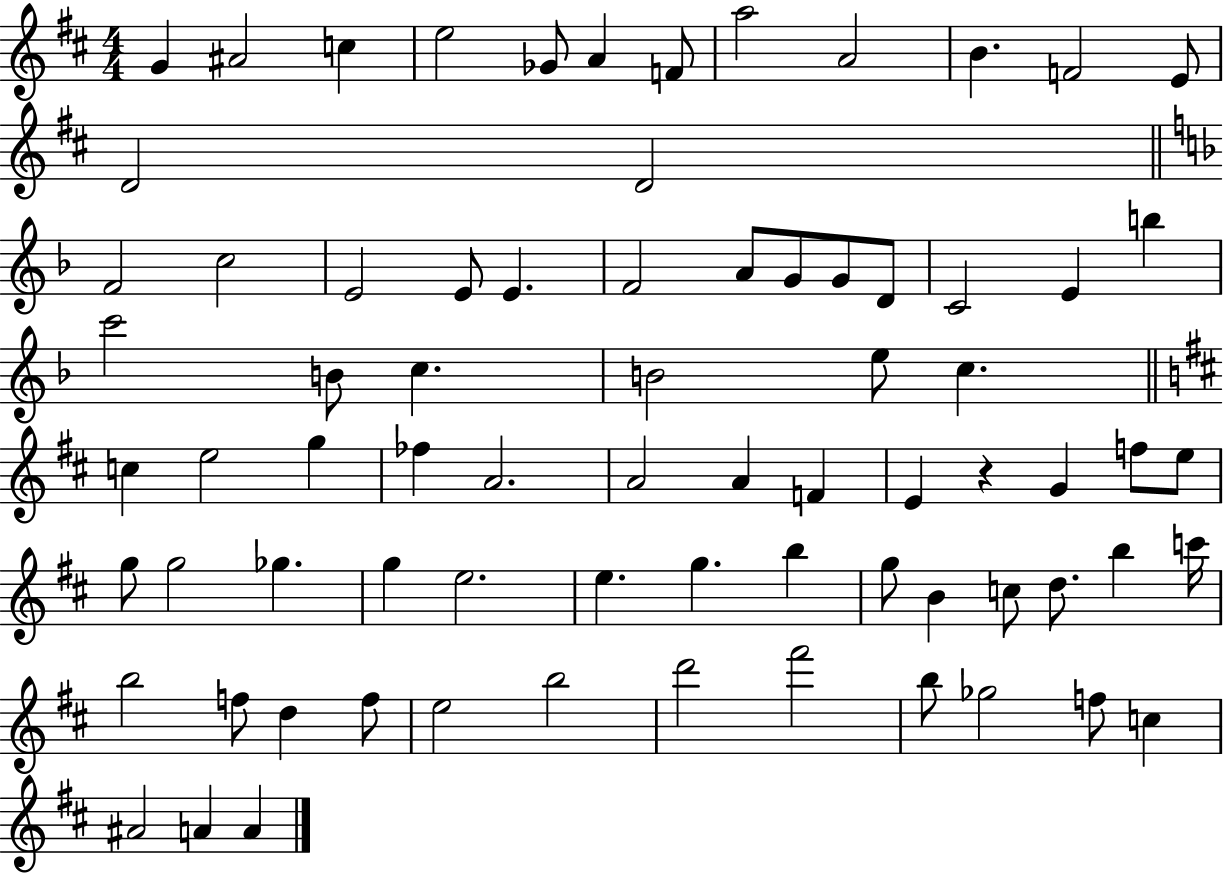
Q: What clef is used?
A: treble